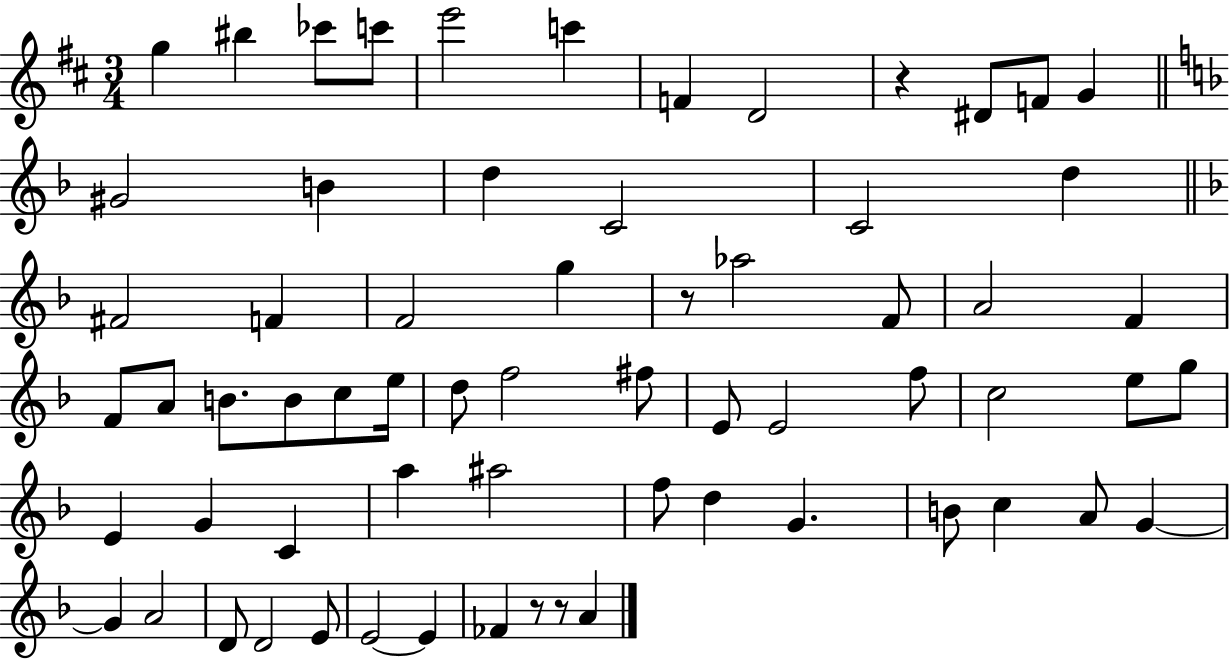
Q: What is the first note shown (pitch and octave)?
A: G5